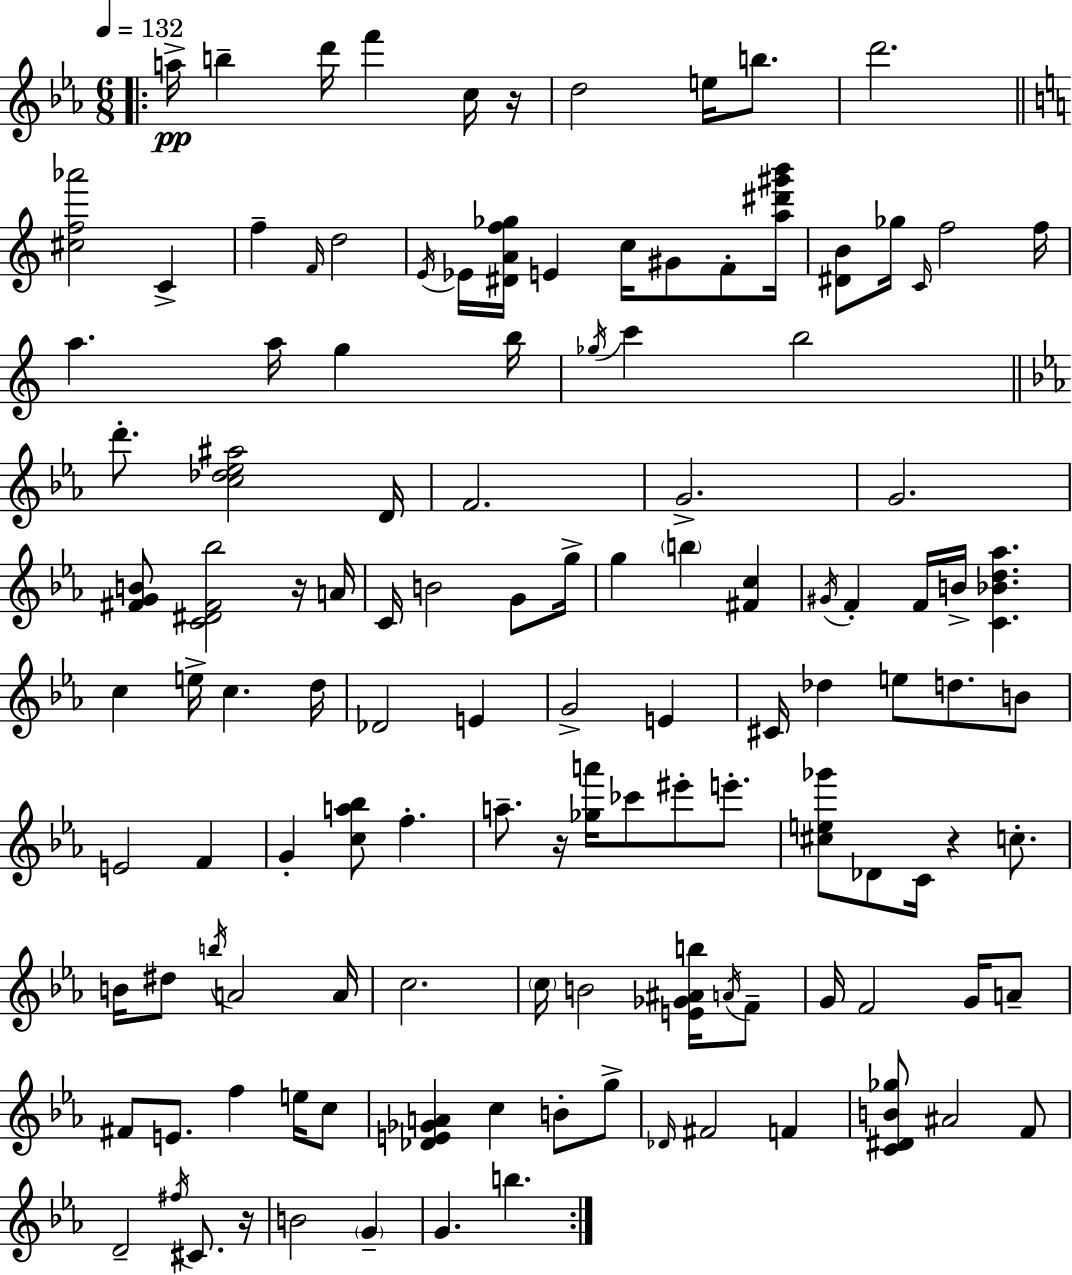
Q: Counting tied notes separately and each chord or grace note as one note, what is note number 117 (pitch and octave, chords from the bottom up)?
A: G4